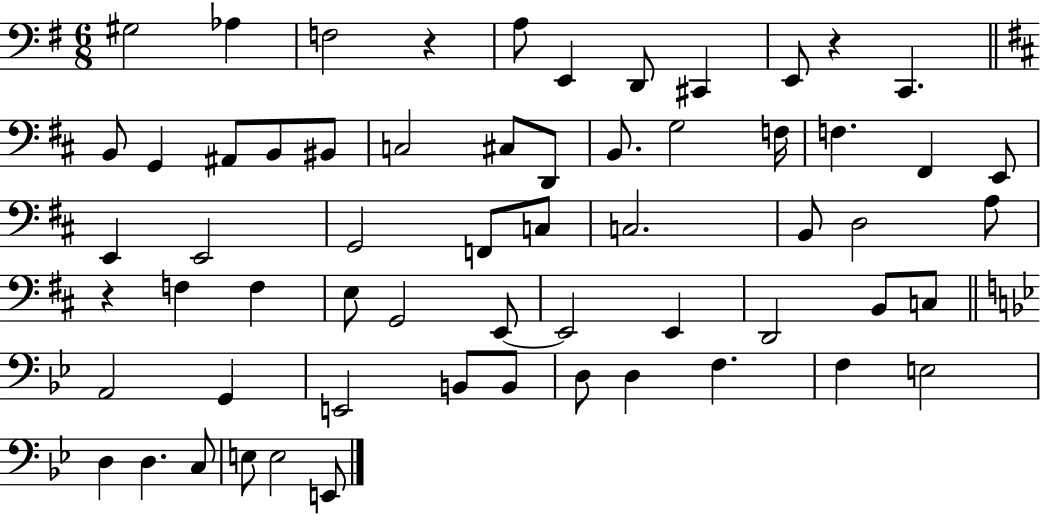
{
  \clef bass
  \numericTimeSignature
  \time 6/8
  \key g \major
  gis2 aes4 | f2 r4 | a8 e,4 d,8 cis,4 | e,8 r4 c,4. | \break \bar "||" \break \key d \major b,8 g,4 ais,8 b,8 bis,8 | c2 cis8 d,8 | b,8. g2 f16 | f4. fis,4 e,8 | \break e,4 e,2 | g,2 f,8 c8 | c2. | b,8 d2 a8 | \break r4 f4 f4 | e8 g,2 e,8~ | e,2 e,4 | d,2 b,8 c8 | \break \bar "||" \break \key bes \major a,2 g,4 | e,2 b,8 b,8 | d8 d4 f4. | f4 e2 | \break d4 d4. c8 | e8 e2 e,8 | \bar "|."
}